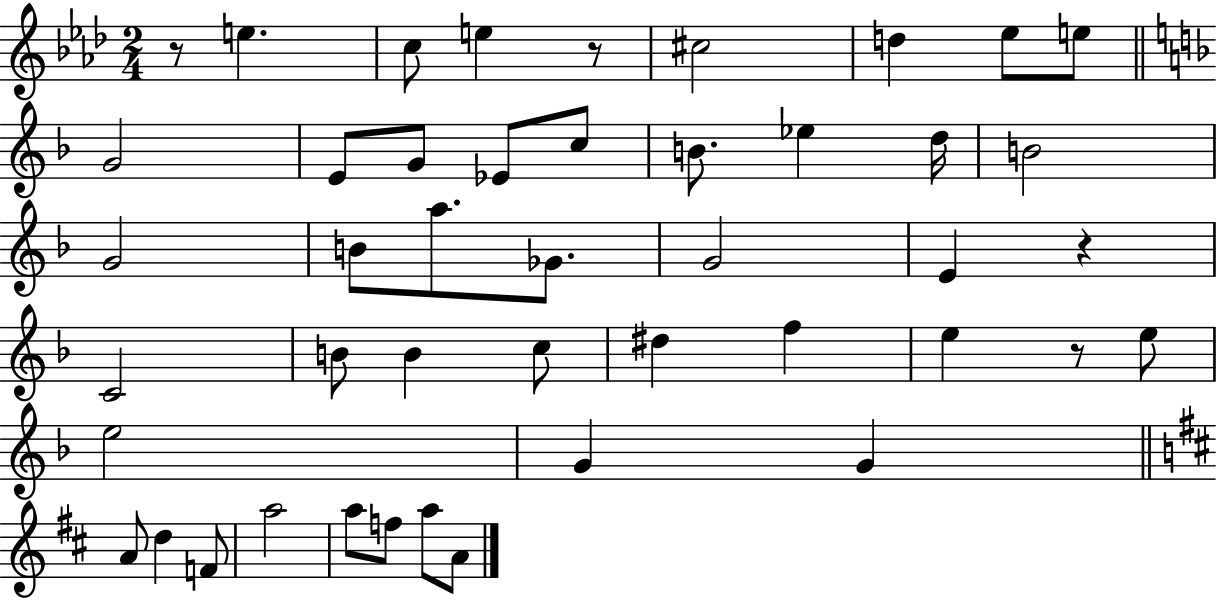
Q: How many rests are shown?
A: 4